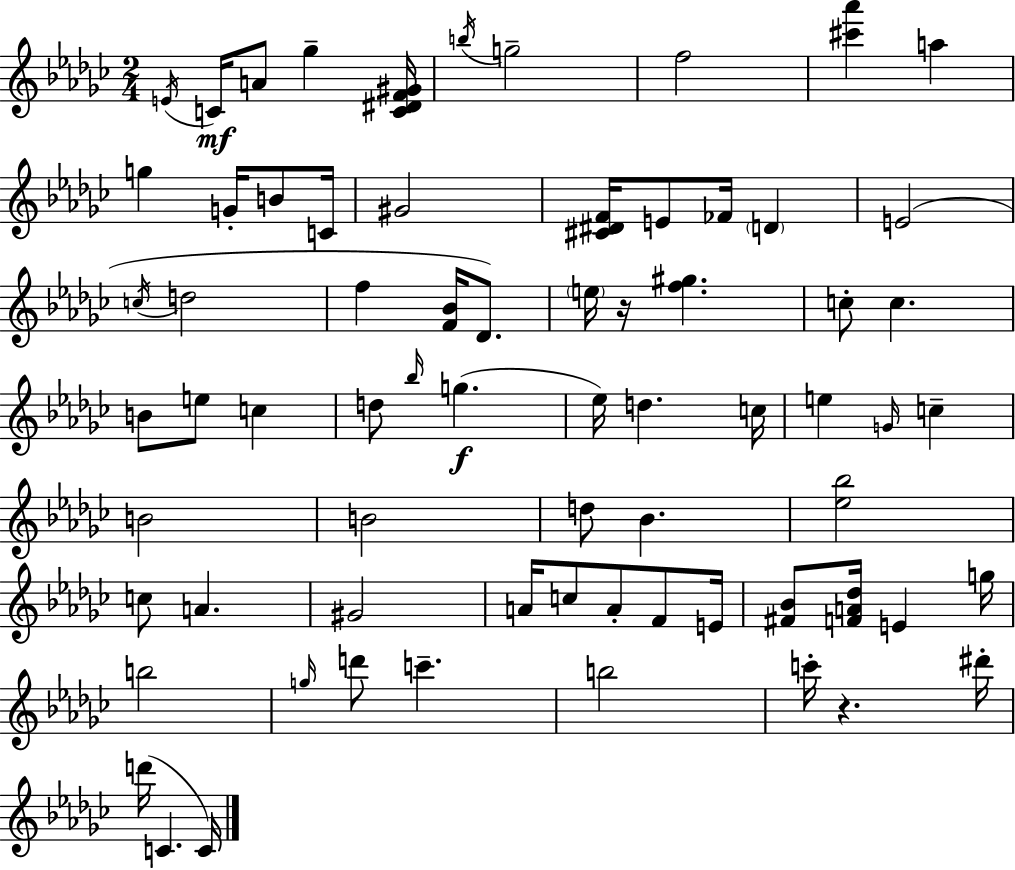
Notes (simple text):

{E4/s} C4/s A4/e Gb5/q [C4,D#4,F4,G#4]/s {B5/s} G5/h F5/h [C#6,Ab6]/q A5/q G5/q G4/s B4/e C4/s G#4/h [C#4,D#4,F4]/s E4/e Fb4/s D4/q E4/h {C5/s} D5/h F5/q [F4,Bb4]/s Db4/e. E5/s R/s [F5,G#5]/q. C5/e C5/q. B4/e E5/e C5/q D5/e {Bb5/s} G5/q. Eb5/s D5/q. C5/s E5/q {G4/s} C5/q B4/h B4/h D5/e Bb4/q. [Eb5,Bb5]/h C5/e A4/q. G#4/h A4/s C5/e A4/e F4/e E4/s [F#4,Bb4]/e [F4,A4,Db5]/s E4/q G5/s B5/h {G5/s} D6/e C6/q. B5/h C6/s R/q. D#6/s D6/s C4/q. C4/s